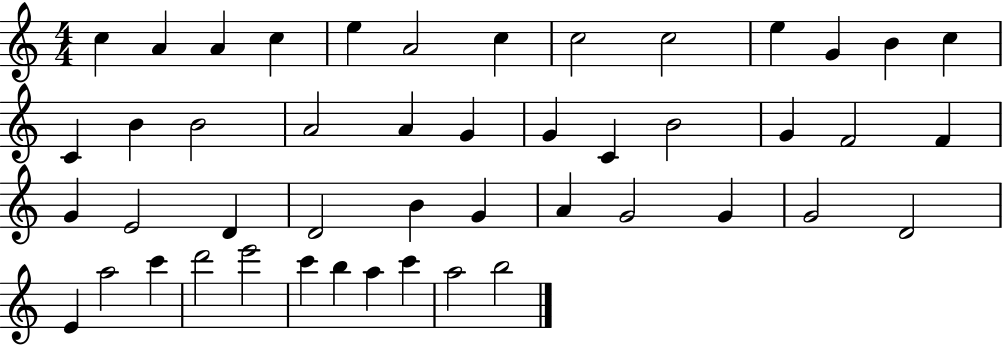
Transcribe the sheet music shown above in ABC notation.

X:1
T:
M:4/4
L:1/8
K:C
c2 A2 A2 c2 | e2 A4 c2 | c4 c4 | e2 G2 B2 c2 |
C2 B2 B4 | A4 A2 G2 | G2 C2 B4 | G2 F4 F2 |
G2 E4 D2 | D4 B2 G2 | A2 G4 G2 | G4 D4 |
E2 a4 c'2 | d'4 e'4 | c'2 b2 a2 c'2 | a4 b4 |]